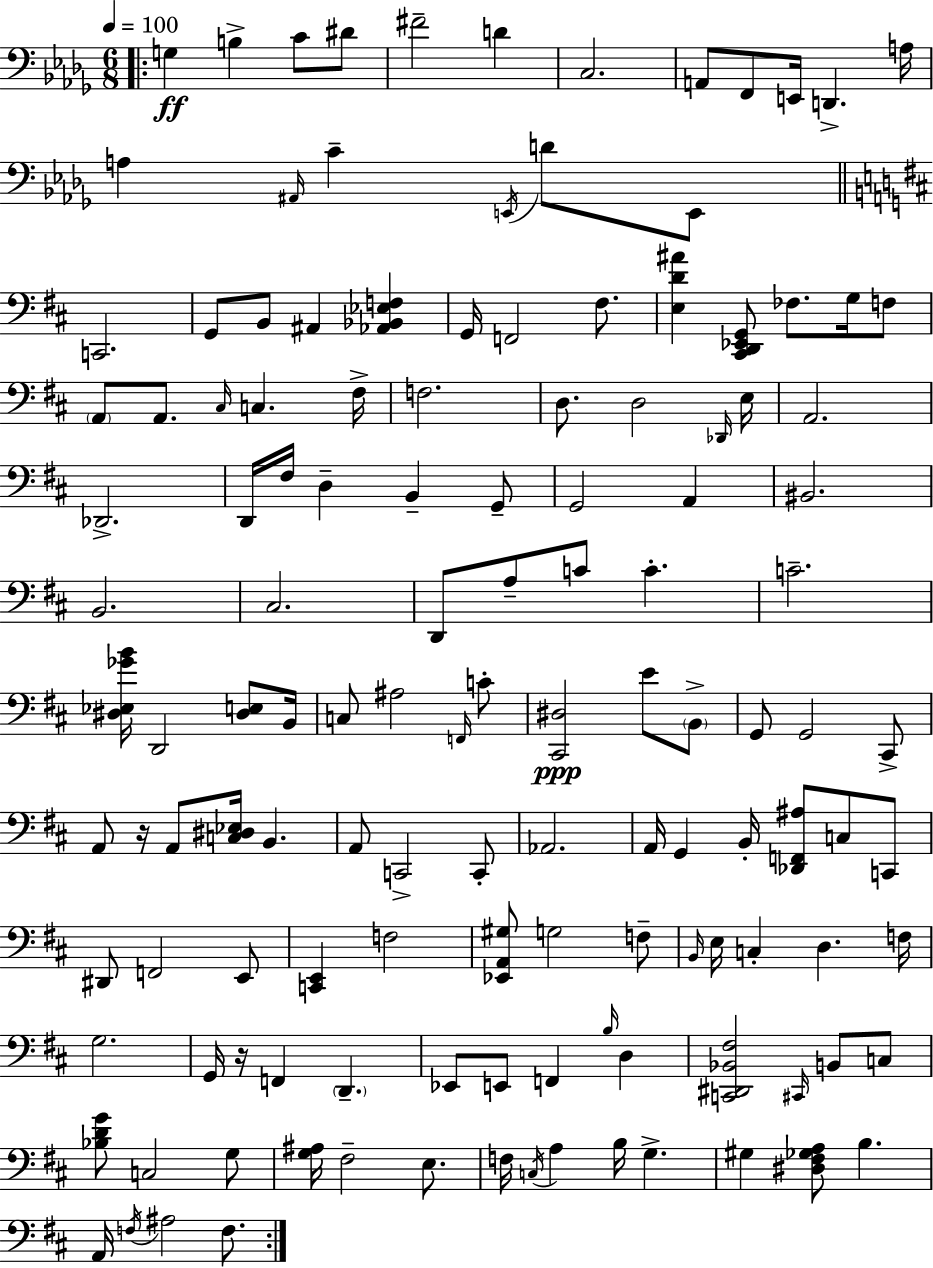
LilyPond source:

{
  \clef bass
  \numericTimeSignature
  \time 6/8
  \key bes \minor
  \tempo 4 = 100
  \repeat volta 2 { \bar ".|:" g4\ff b4-> c'8 dis'8 | fis'2-- d'4 | c2. | a,8 f,8 e,16 d,4.-> a16 | \break a4 \grace { ais,16 } c'4-- \acciaccatura { e,16 } d'8 e,8 | \bar "||" \break \key d \major c,2. | g,8 b,8 ais,4 <aes, bes, ees f>4 | g,16 f,2 fis8. | <e d' ais'>4 <cis, d, ees, g,>8 fes8. g16 f8 | \break \parenthesize a,8 a,8. \grace { cis16 } c4. fis16-> | f2. | d8. d2 \grace { des,16 } e16 | a,2. | \break des,2.-> | d,16 fis16 d4-- b,4-- g,8-- | g,2 a,4 | bis,2. | \break b,2. | cis2. | d,8 a8-- c'8 c'4.-. | c'2.-- | \break <dis ees ges' b'>16 d,2 <dis e>8 b,16 | c8 ais2 \grace { f,16 } c'8-. | <cis, dis>2\ppp e'8 \parenthesize b,8-> | g,8 g,2 cis,8-> | \break a,8 r16 a,8 <c dis ees>16 b,4. | a,8 c,2-> c,8-. | aes,2. | a,16 g,4 b,16-. <des, f, ais>8 c8 c,8 | \break dis,8 f,2 e,8 | <c, e,>4 f2 | <ees, a, gis>8 g2 f8-- | \grace { b,16 } e16 c4-. d4. f16 | \break g2. | g,16 r16 f,4 \parenthesize d,4.-- | ees,8 e,8 f,4 \grace { b16 } d4 | <c, dis, bes, fis>2 \grace { cis,16 } b,8 c8 | \break <bes d' g'>8 c2 g8 | <g ais>16 fis2-- e8. | f16 \acciaccatura { c16 } a4 b16 g4.-> | gis4 <dis fis ges a>8 b4. | \break a,16 \acciaccatura { f16 } ais2 f8. | }
}